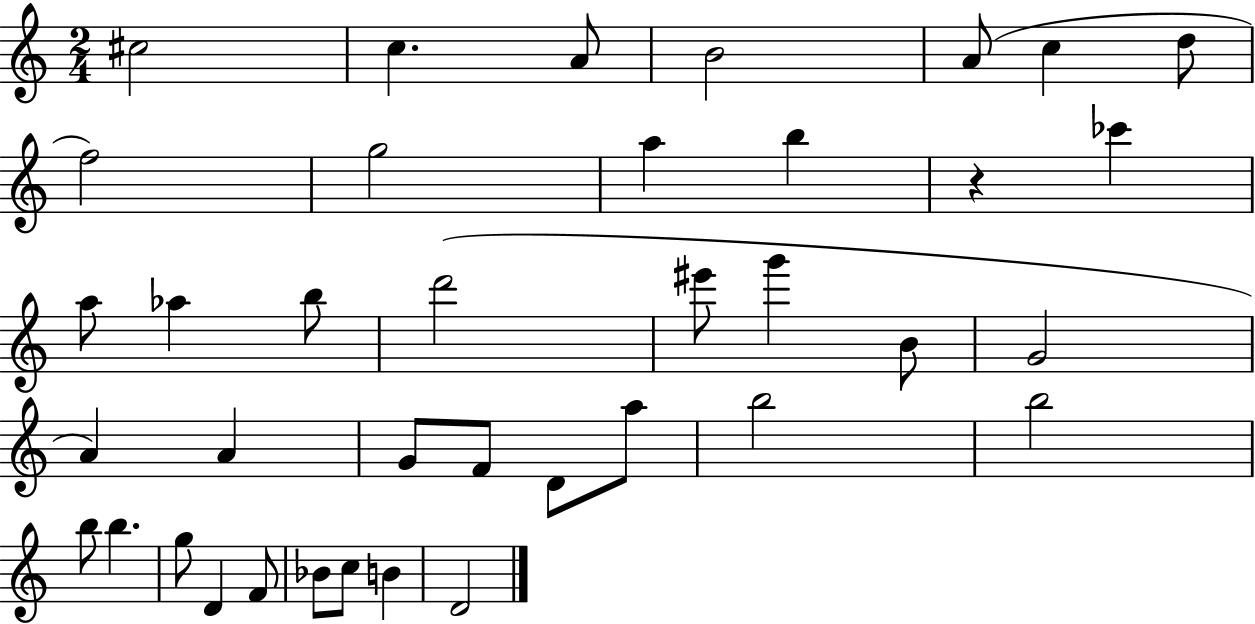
{
  \clef treble
  \numericTimeSignature
  \time 2/4
  \key c \major
  cis''2 | c''4. a'8 | b'2 | a'8( c''4 d''8 | \break f''2) | g''2 | a''4 b''4 | r4 ces'''4 | \break a''8 aes''4 b''8 | d'''2( | eis'''8 g'''4 b'8 | g'2 | \break a'4) a'4 | g'8 f'8 d'8 a''8 | b''2 | b''2 | \break b''8 b''4. | g''8 d'4 f'8 | bes'8 c''8 b'4 | d'2 | \break \bar "|."
}